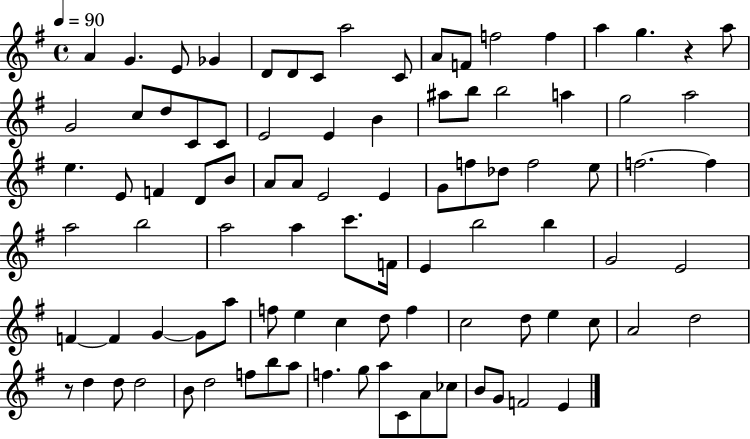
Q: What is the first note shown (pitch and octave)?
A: A4